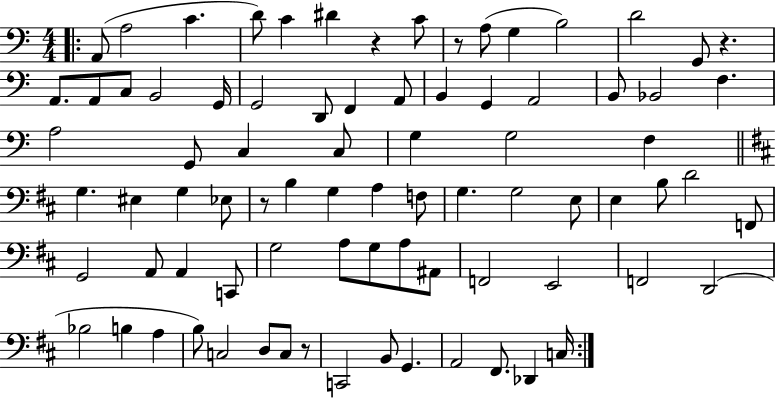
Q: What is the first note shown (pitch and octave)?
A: A2